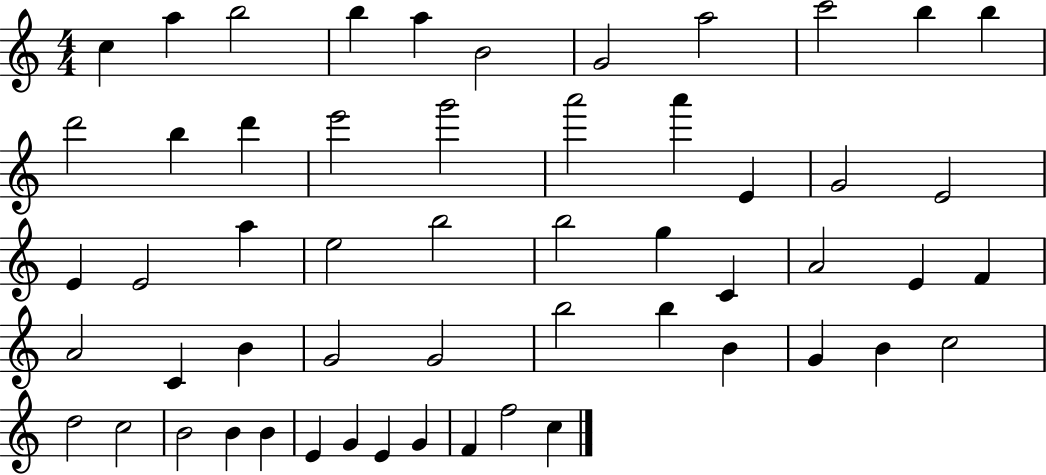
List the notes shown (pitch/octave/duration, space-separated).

C5/q A5/q B5/h B5/q A5/q B4/h G4/h A5/h C6/h B5/q B5/q D6/h B5/q D6/q E6/h G6/h A6/h A6/q E4/q G4/h E4/h E4/q E4/h A5/q E5/h B5/h B5/h G5/q C4/q A4/h E4/q F4/q A4/h C4/q B4/q G4/h G4/h B5/h B5/q B4/q G4/q B4/q C5/h D5/h C5/h B4/h B4/q B4/q E4/q G4/q E4/q G4/q F4/q F5/h C5/q